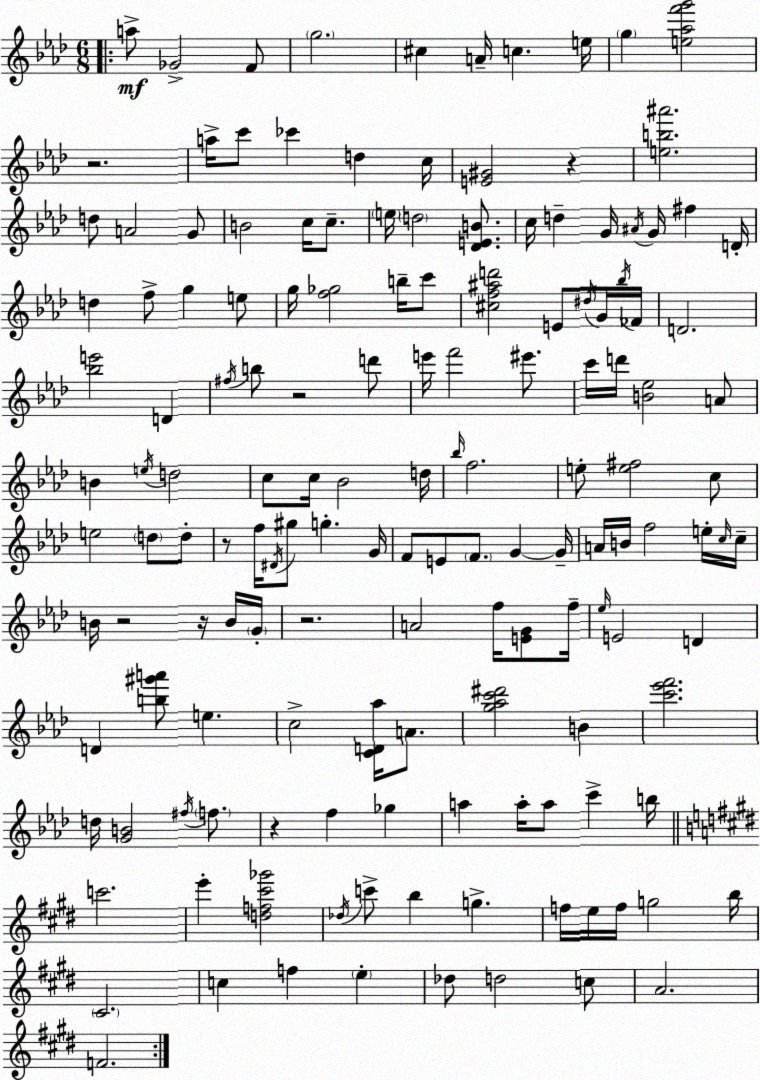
X:1
T:
M:6/8
L:1/8
K:Ab
|: !mf!!accent!=a !accent!_G4 F | g6 | ^c2 !tenuto!=A/2 =c3 =e/2 | g2 [=eaf'g']4 |
z6 | !accent!=a/2 c' _c'2 =d2 =c/2 | [=E^G]4 z2 | [=e=b^a']6 |
=d =A4 G | =B4 c/2 !tenuto!c3/2 | =e/2 =d4 [_D=E=B]3/2 | c/2 !tenuto!=d2 G/2 {/^A/2} G/2 ^f2 .=D/2 |
=d2 !accent!f g2 =e | g/2 [f_g]4 !tenuto!=b/2 c' | [^cf^a=d']4 =E {/^d/2} G/2 {/b/2} _F/2 | =D6 |
[b=e']4 =D2 | {/^f/2} =b z4 =d' | =e'/2 f'4 ^e'3/2 | c'/2 =d'/2 [=Be]4 =A |
=B2 {/=e/2} =d4 | c c/2 B4 =d/2 | {b/2} f6 | .=e [=e^f]4 c |
=e4 =d .=d | z f/2 {/^D/2} ^g .=g3 =G/2 | F =E F3/2 G2- !tenuto!G/2 | =A/2 =B/2 f4 .=e/2 {c/2} !tenuto!c/2 |
=B/2 z4 z/2 =B/2 .G/2 | z6 | =A4 f/2 [=EG] !tenuto!f/2 | {e/2} =E4 =D2 |
=D2 [=b^g'=a'] =e3 | !accent!c4 [C=Da]/2 =A3/2 | [gac'^d']4 =B2 | [c'e'f']6 |
=d/2 [G=B]4 {/^f/2} =f3/2 | z2 f2 _g2 | =a2 .=a/2 =a !accent!c'2 =b/2 ||
K:E
=c'6 | .e'2 [=d=fc'_g']4 | {/_d/2} !accent!=c' b2 !accent!=g3 | =f/2 e/2 =f/2 =g4 b/2 |
C6 | =c2 =f2 .e2 | _d =d4 =c | A6 |
=F6 :|